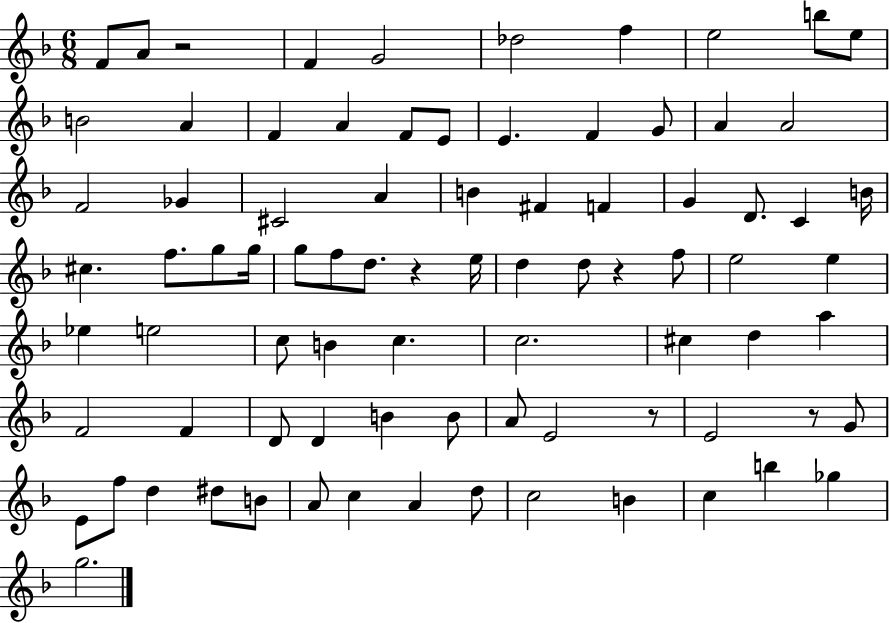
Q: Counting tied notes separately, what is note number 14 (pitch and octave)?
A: F4